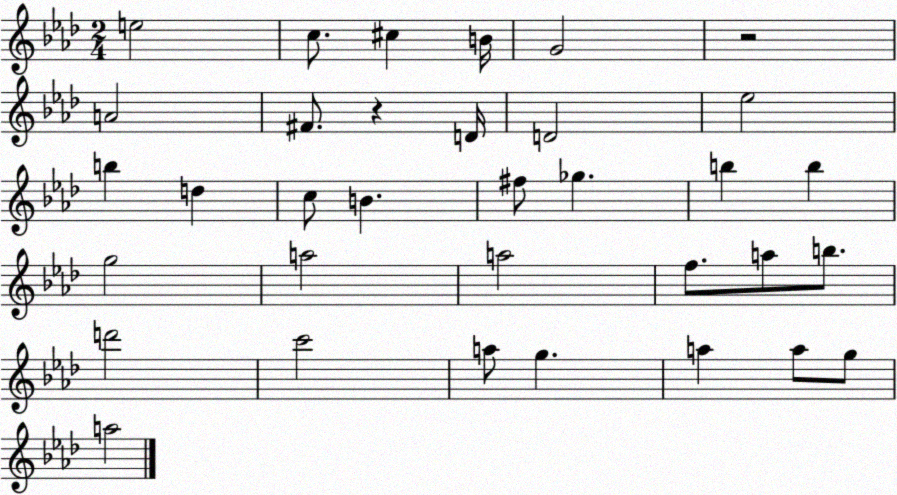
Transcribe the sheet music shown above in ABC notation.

X:1
T:
M:2/4
L:1/8
K:Ab
=e4 | c3/2 ^c2 =B/2 | G4 | z4 |
=A4 | ^F3/2 z2 =D/2 | =D4 | e4 |
=b2 =d2 | c =B3 | ^f _g3 | =b2 =b2 |
g4 | =a4 | =a4 | f3/2 =a =b3/2 |
=d'4 | c'4 | =a g3 | =a2 =a g |
=a4 |]